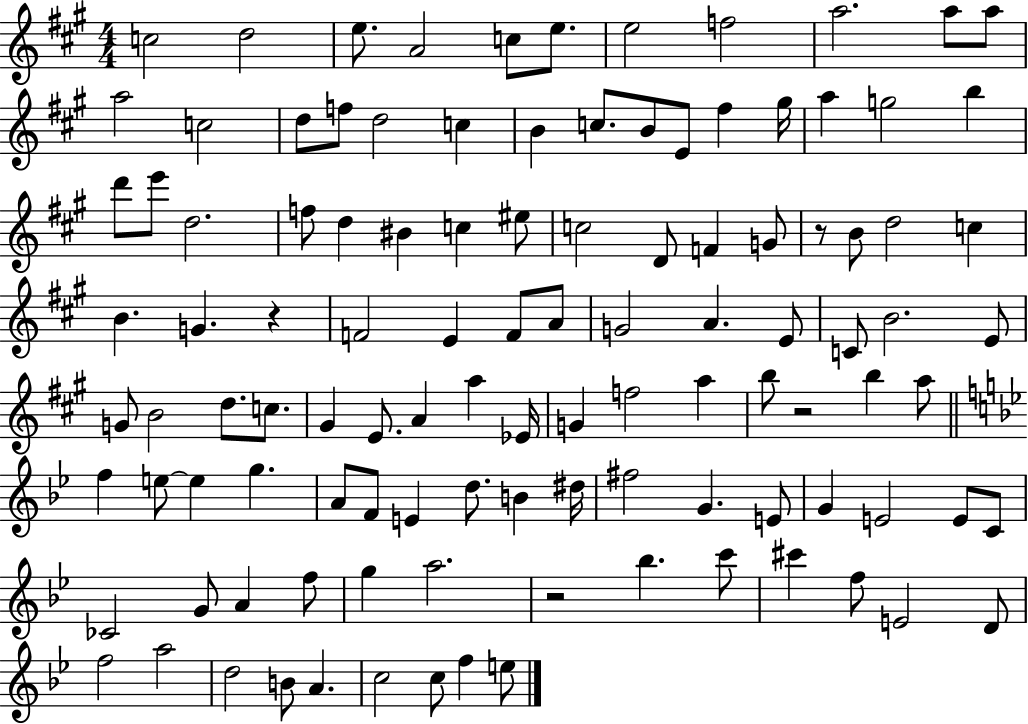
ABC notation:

X:1
T:
M:4/4
L:1/8
K:A
=c4 d4 | e3/2 A4 =c e3/2 | e4 =f4 | a6 a a |
a4 =c4 | d =f d4 =c2 | B2 =c3/2 B E f2 g/2 | a2 =g4 b2 |
d' e' d6 | =f d2 ^B2 =c2 ^e | =c4 D =F2 =G | z B d4 =c2 |
B3 =G3 z2 | =F4 E2 =F A | =G4 A3 E | =C B6 E |
=G B4 d3/2 =c3/2 | G2 E3/2 A2 a2 _E/2 | =G2 =f4 a2 | b z4 b2 a ||
K:Bb
f2 =e- =e2 g3 | A F =E2 d3/2 =B2 ^d/2 | ^f4 G3 =E | G2 =E4 =E C |
_C4 G A2 f | g2 a6 | z4 b3 c' | ^c'2 f =E4 D |
f4 a4 | d4 =B A3 | c4 c f2 =e |]